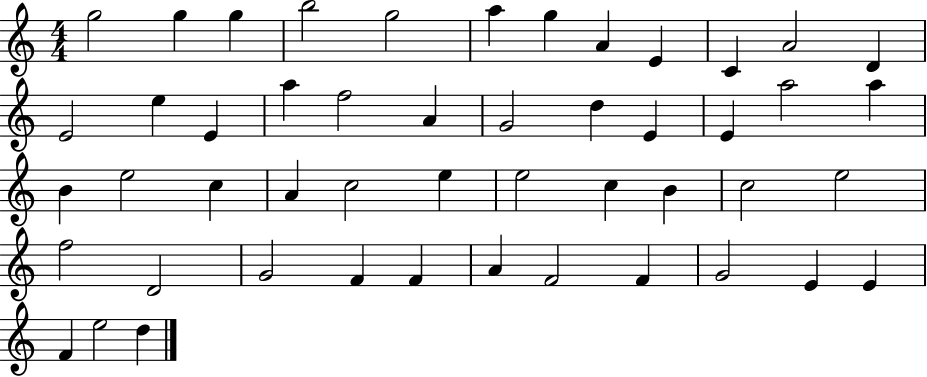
{
  \clef treble
  \numericTimeSignature
  \time 4/4
  \key c \major
  g''2 g''4 g''4 | b''2 g''2 | a''4 g''4 a'4 e'4 | c'4 a'2 d'4 | \break e'2 e''4 e'4 | a''4 f''2 a'4 | g'2 d''4 e'4 | e'4 a''2 a''4 | \break b'4 e''2 c''4 | a'4 c''2 e''4 | e''2 c''4 b'4 | c''2 e''2 | \break f''2 d'2 | g'2 f'4 f'4 | a'4 f'2 f'4 | g'2 e'4 e'4 | \break f'4 e''2 d''4 | \bar "|."
}